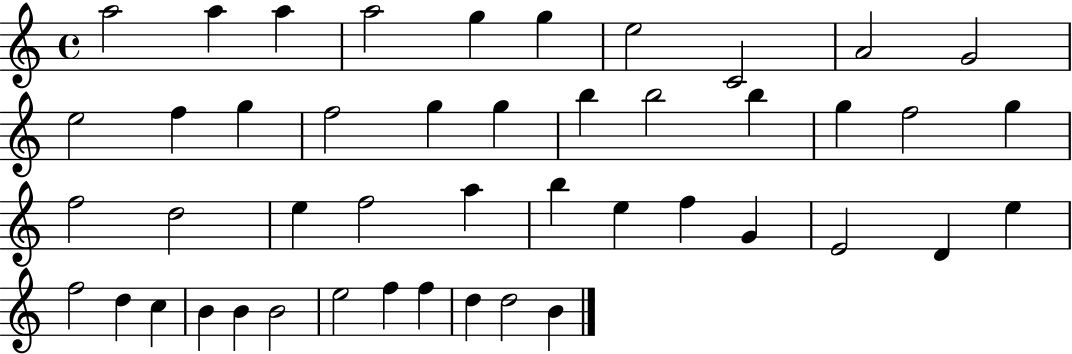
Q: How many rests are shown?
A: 0